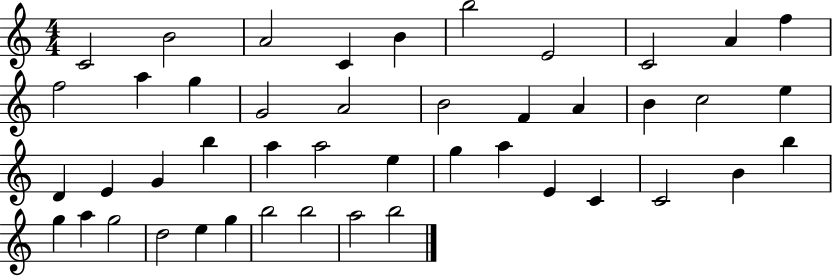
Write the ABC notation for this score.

X:1
T:
M:4/4
L:1/8
K:C
C4 B4 | A4 C2 B2 | b4 E4 | C4 A2 f2 |
f4 a2 g2 | G4 A4 | B4 F2 A2 | B2 c4 e2 |
D2 E2 G2 b2 | a2 a4 e2 | g2 a2 E2 C2 | C4 B2 b2 |
g2 a2 g4 | d4 e2 g2 | b4 b4 | a4 b4 |]